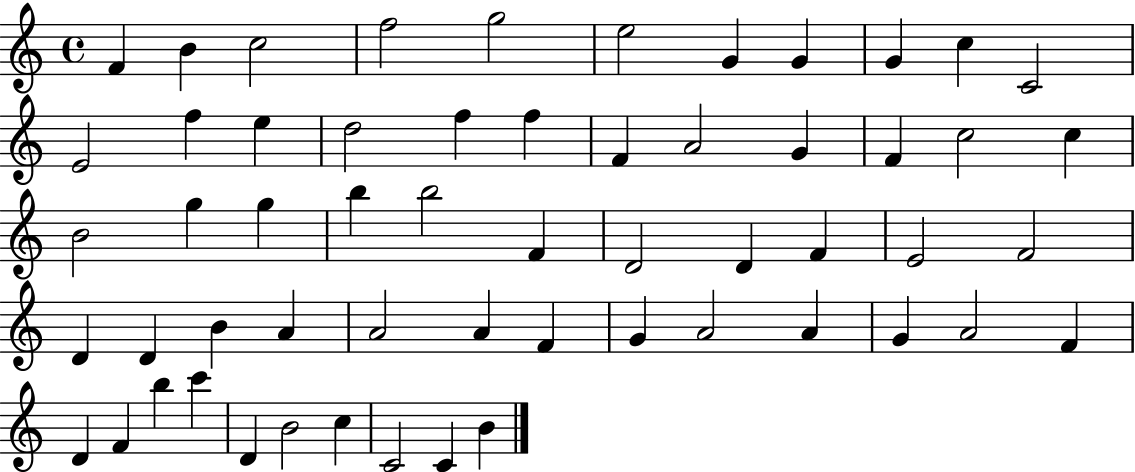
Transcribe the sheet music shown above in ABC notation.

X:1
T:
M:C
L:1/8
K:C
F2 B2 c4 | f4 g4 | e4 G2 G2 | G2 c2 C4 |
E4 f2 e2 | d4 f2 f2 | F2 A4 G2 | F2 c4 c2 |
B4 g2 g2 | b2 b4 F2 | D4 D2 F2 | E4 F4 |
D2 D2 B2 A2 | A4 A2 F2 | G2 A4 A2 | G2 A4 F2 |
D2 F2 b2 c'2 | D2 B4 c2 | C4 C2 B2 |]